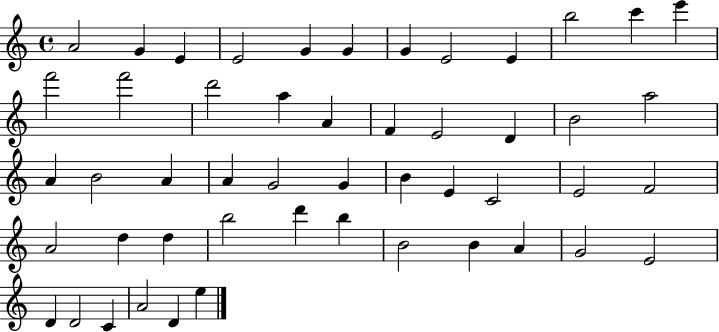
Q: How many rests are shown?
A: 0